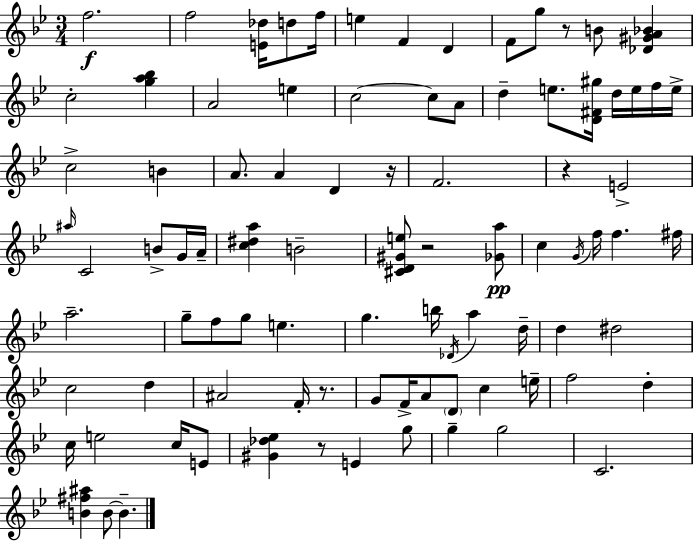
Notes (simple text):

F5/h. F5/h [E4,Db5]/s D5/e F5/s E5/q F4/q D4/q F4/e G5/e R/e B4/e [Db4,G#4,A4,Bb4]/q C5/h [G5,A5,Bb5]/q A4/h E5/q C5/h C5/e A4/e D5/q E5/e. [D4,F#4,G#5]/s D5/s E5/s F5/s E5/s C5/h B4/q A4/e. A4/q D4/q R/s F4/h. R/q E4/h {A#5/s} C4/h B4/e G4/s A4/s [C5,D#5,A5]/q B4/h [C#4,D4,G#4,E5]/e R/h [Gb4,A5]/e C5/q {G4/s} F5/s F5/q. F#5/s A5/h. G5/e F5/e G5/e E5/q. G5/q. B5/s {Db4/s} A5/q D5/s D5/q D#5/h C5/h D5/q A#4/h F4/s R/e. G4/e F4/s A4/e D4/e C5/q E5/s F5/h D5/q C5/s E5/h C5/s E4/e [G#4,Db5,Eb5]/q R/e E4/q G5/e G5/q G5/h C4/h. [B4,F#5,A#5]/q B4/e B4/q.